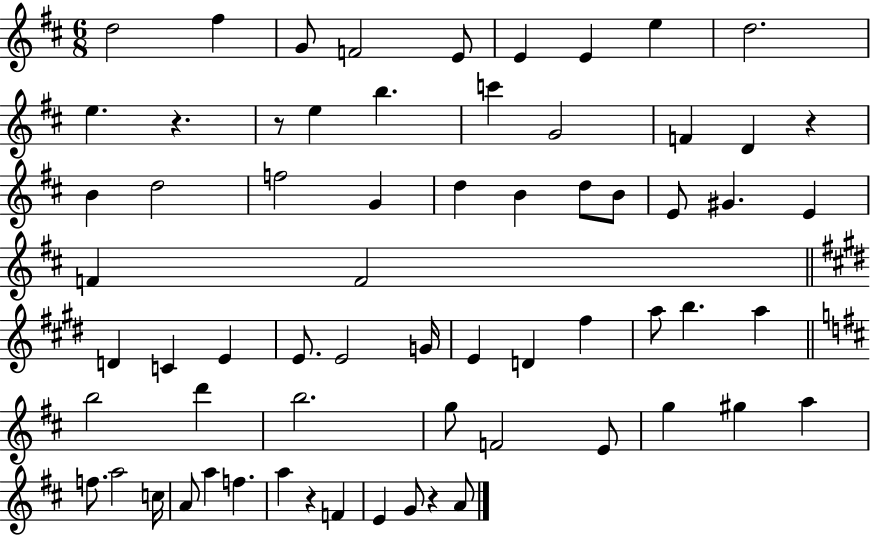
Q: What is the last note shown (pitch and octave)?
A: A4